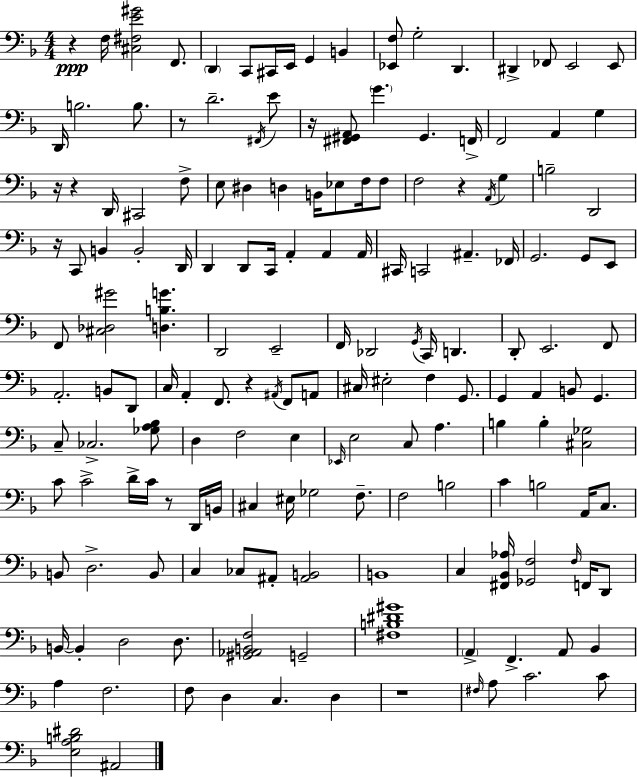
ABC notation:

X:1
T:
M:4/4
L:1/8
K:Dm clef=bass
!ppp!z2 F,/2 [^C,^F,E^G]4 =F,,3/2 | D,,2 C,, ^C,,/2 E,,/2 G,,2 =B,,2 | [_E,,F,] .G,4 D,,3 | !accent!^D,,2 _F,, E,,4 E,, |
D,,/2 =B,6 =B,3/2 | z !tenuto!D6 {/^F,,/2} E | z/2 [^F,,^G,,A,,] =G3 ^G,,3 !accent!=F,,/2 | F,,4 A,,2 G,2 |
z/2 z2 D,,/2 ^C,,4 !accent!F, | E, ^D,2 =D,2 =B,,/2 _E, F,/2 F, | F,4 z2 {/A,,/2} G,2 | !tenuto!=B,4 D,,4 |
z/2 C,, =B,,2 .=B,,4 D,,/2 | D,,2 D,, C,,/2 .A,,2 A,,2 A,,/2 | ^C,,/2 =C,,4 !tenuto!^A,,3 _F,,/2 | G,,6 G,, E,, |
F,, [^C,_D,^G]4 [=D,=B,=G]3 | D,,4 !tenuto!E,,4 | F,,/2 _D,,4 {/G,,/2} C,,/2 =D,,3 | .D,, E,,6 F,, |
.A,,6 =B,, D,, | C,/2 .A,,2 F,,3/2 z2 {/^A,,/2} F,, =A,, | ^C,/2 .^E,4 F,2 G,,3/2 | G,,2 A,,2 =B,, G,,3 |
!tenuto!C, !accent!_C,6 [_G,A,B,] | D,2 F,4 E,2 | {_E,,/2} =E,4 C, A,3 | =B,2 .=B,2 [^C,_G,]4 |
C !accent!C4 !accent!D/2 C/2 z D,,/2 =B,,/2 | ^C,2 ^E,/2 _G,4 !tenuto!F,3/2 | F,4 =B,4 | C2 =B,4 A,,/2 C,3/2 |
=B,, !accent!D,6 =B,, | C,2 _C, .^A,, [^A,,=B,,]4 | =B,,8 | C,2 [^F,,B,,_A,]/2 [_G,,=F,]4 {=F,/2} =F,,/2 D,, |
=B,,/2- .=B,,2 D,4 D,3/2 | [^G,,_A,,=B,,F,]4 !tenuto!=G,,4 | [^F,=B,^D^G]8 | !accent!A,,2 !accent!F,,3 A,, B,,2 |
A,2 F,6 | F, D,2 C,3 D,2 | z8 | {^F,/2} A, C6 C |
[E,A,=B,^D]4 ^A,,4 |]